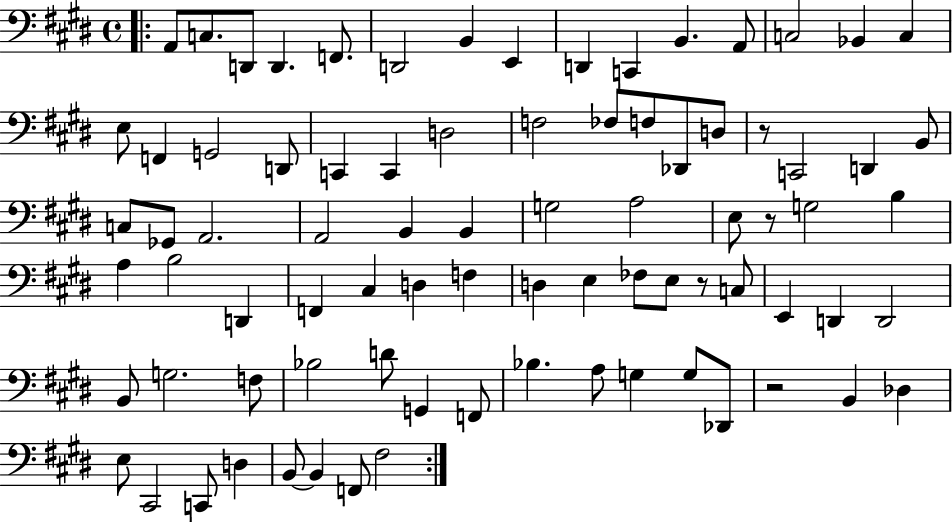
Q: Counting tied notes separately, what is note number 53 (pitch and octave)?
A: C3